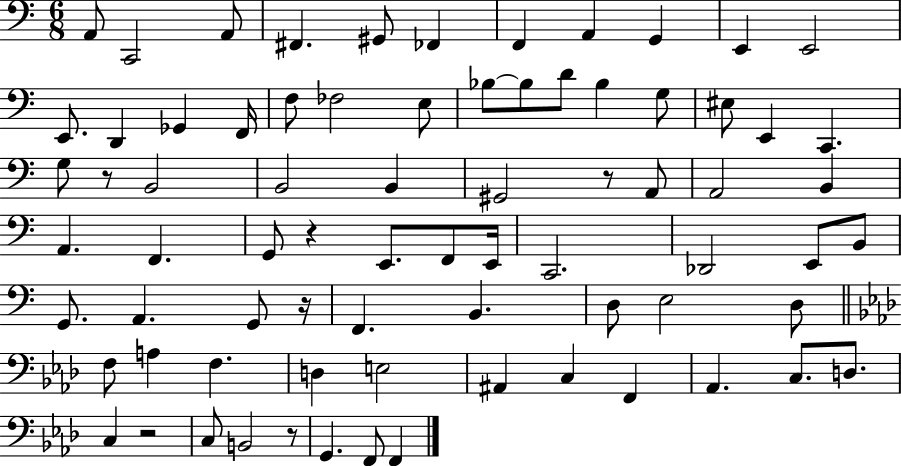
X:1
T:
M:6/8
L:1/8
K:C clef=bass
A,, C,,4 A,, | ^F,,3 ^G,, _F,,2 | F,,2 A,,2 G,,2 | E,,2 E,,4 |
E,,3/2 D,,2 _G,,2 F,,/2 | F, _F,4 E, | _B,- _B, D _B,2 G, | ^E, =E,,2 C,,3 |
G, z B,,4 | B,,4 B,,2 | ^G,,4 z A,, | A,,4 B,,2 |
A,,3 F,,3 | G,, z2 E,,3/2 F,, E,,/2 | C,,6 | _D,,4 E,, B,, |
G,,3/2 A,,3 G,, z/2 | F,,3 B,,3 | D, E,4 D, ||
K:Fm clef=bass
F, =A,2 F,3 | =D,2 =E,4 | ^A,,2 C,2 F,,2 | A,,3 C,3/2 =D,3/2 |
C,2 z4 | C, =B,,4 z | G,,3 F,, F,,2 |]